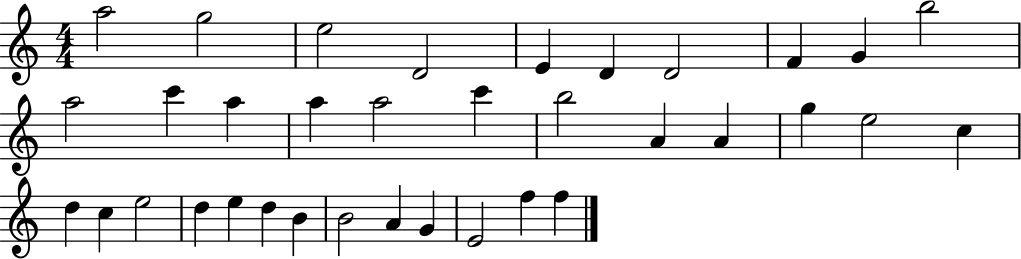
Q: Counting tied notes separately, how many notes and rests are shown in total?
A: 35